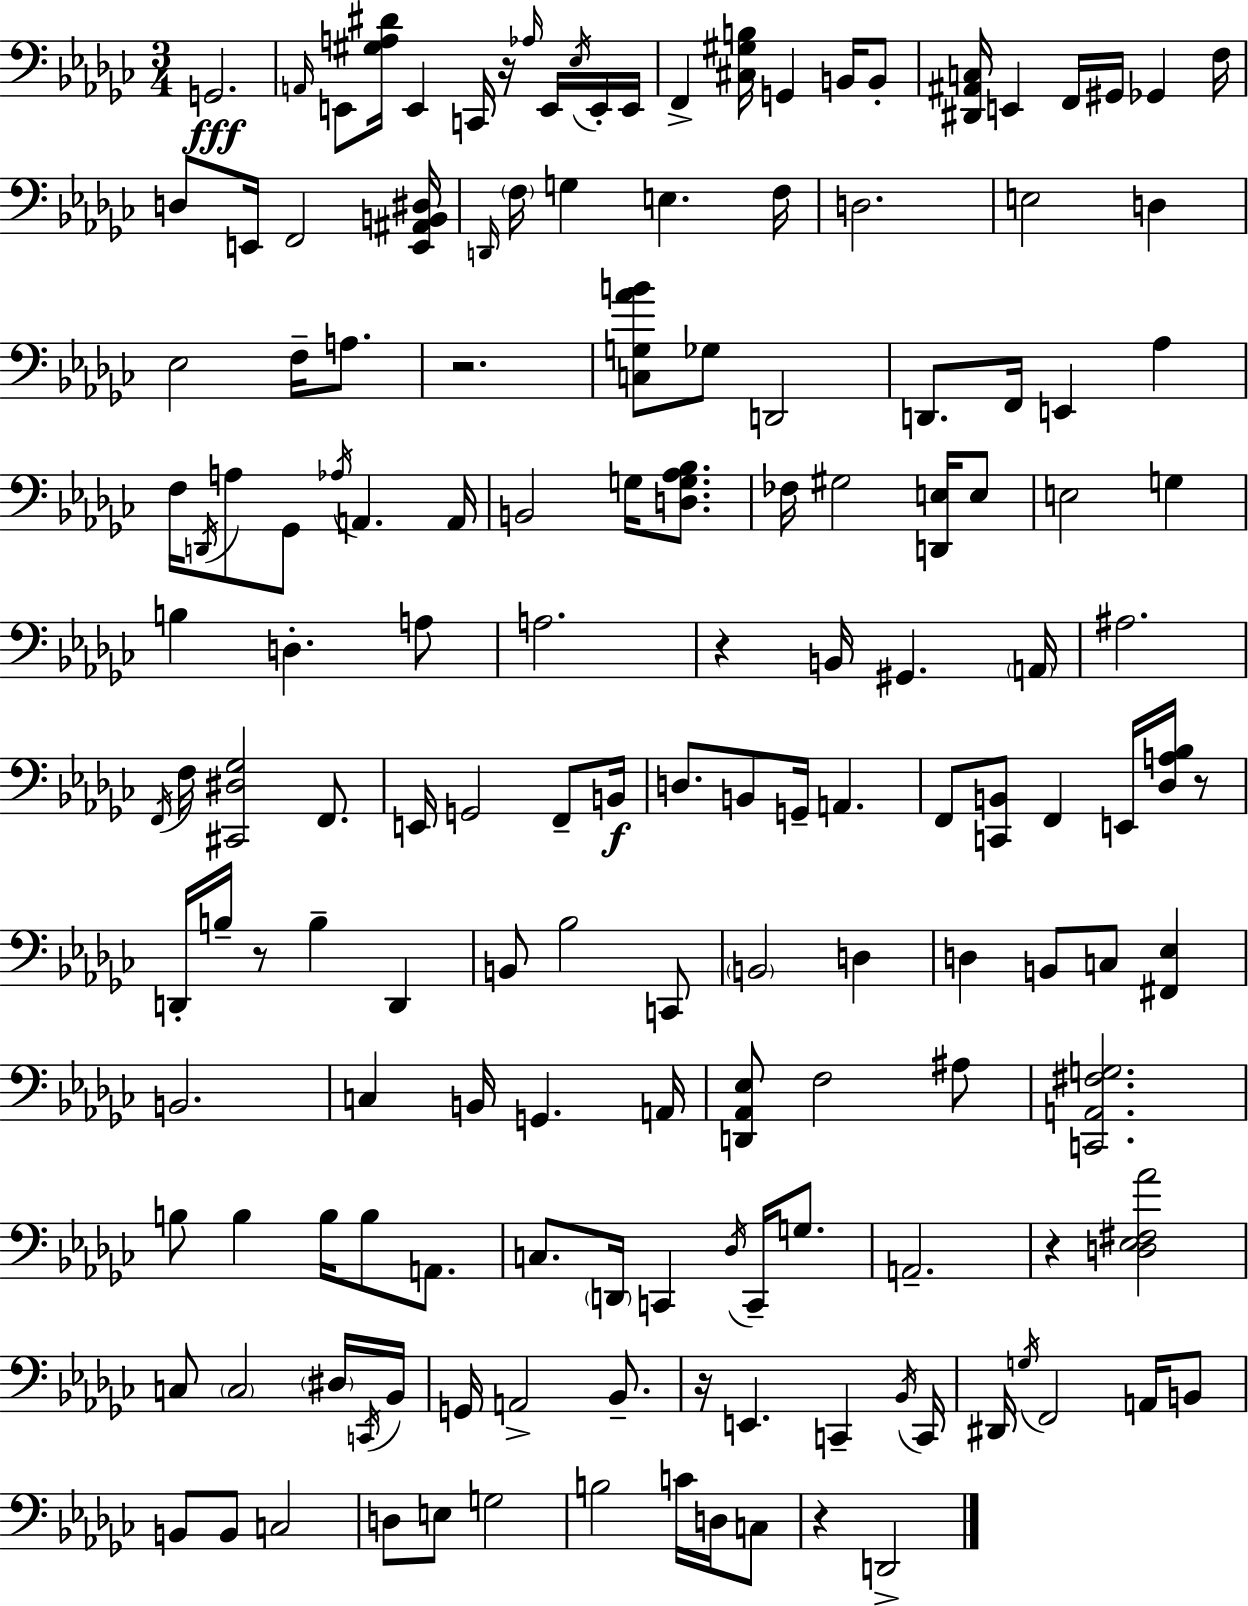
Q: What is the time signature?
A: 3/4